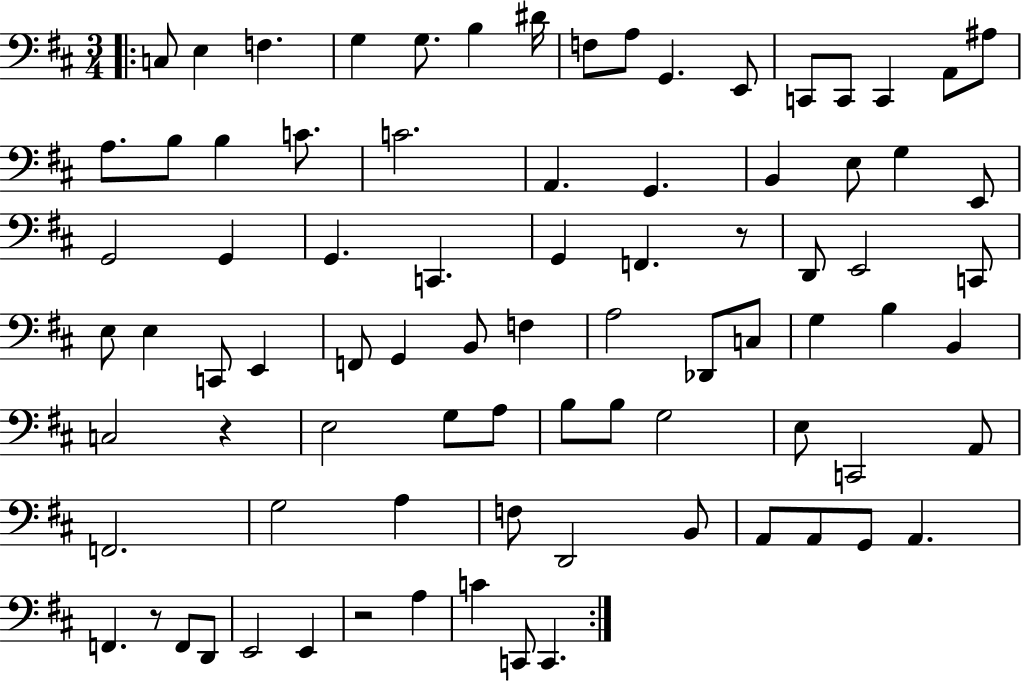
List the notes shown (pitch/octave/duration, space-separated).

C3/e E3/q F3/q. G3/q G3/e. B3/q D#4/s F3/e A3/e G2/q. E2/e C2/e C2/e C2/q A2/e A#3/e A3/e. B3/e B3/q C4/e. C4/h. A2/q. G2/q. B2/q E3/e G3/q E2/e G2/h G2/q G2/q. C2/q. G2/q F2/q. R/e D2/e E2/h C2/e E3/e E3/q C2/e E2/q F2/e G2/q B2/e F3/q A3/h Db2/e C3/e G3/q B3/q B2/q C3/h R/q E3/h G3/e A3/e B3/e B3/e G3/h E3/e C2/h A2/e F2/h. G3/h A3/q F3/e D2/h B2/e A2/e A2/e G2/e A2/q. F2/q. R/e F2/e D2/e E2/h E2/q R/h A3/q C4/q C2/e C2/q.